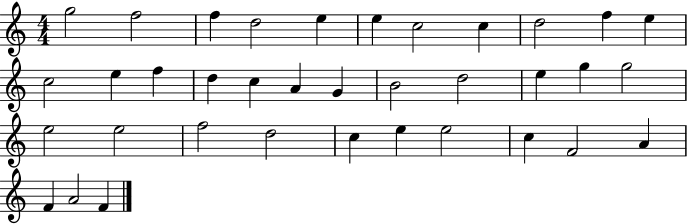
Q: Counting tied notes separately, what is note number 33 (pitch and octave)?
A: A4